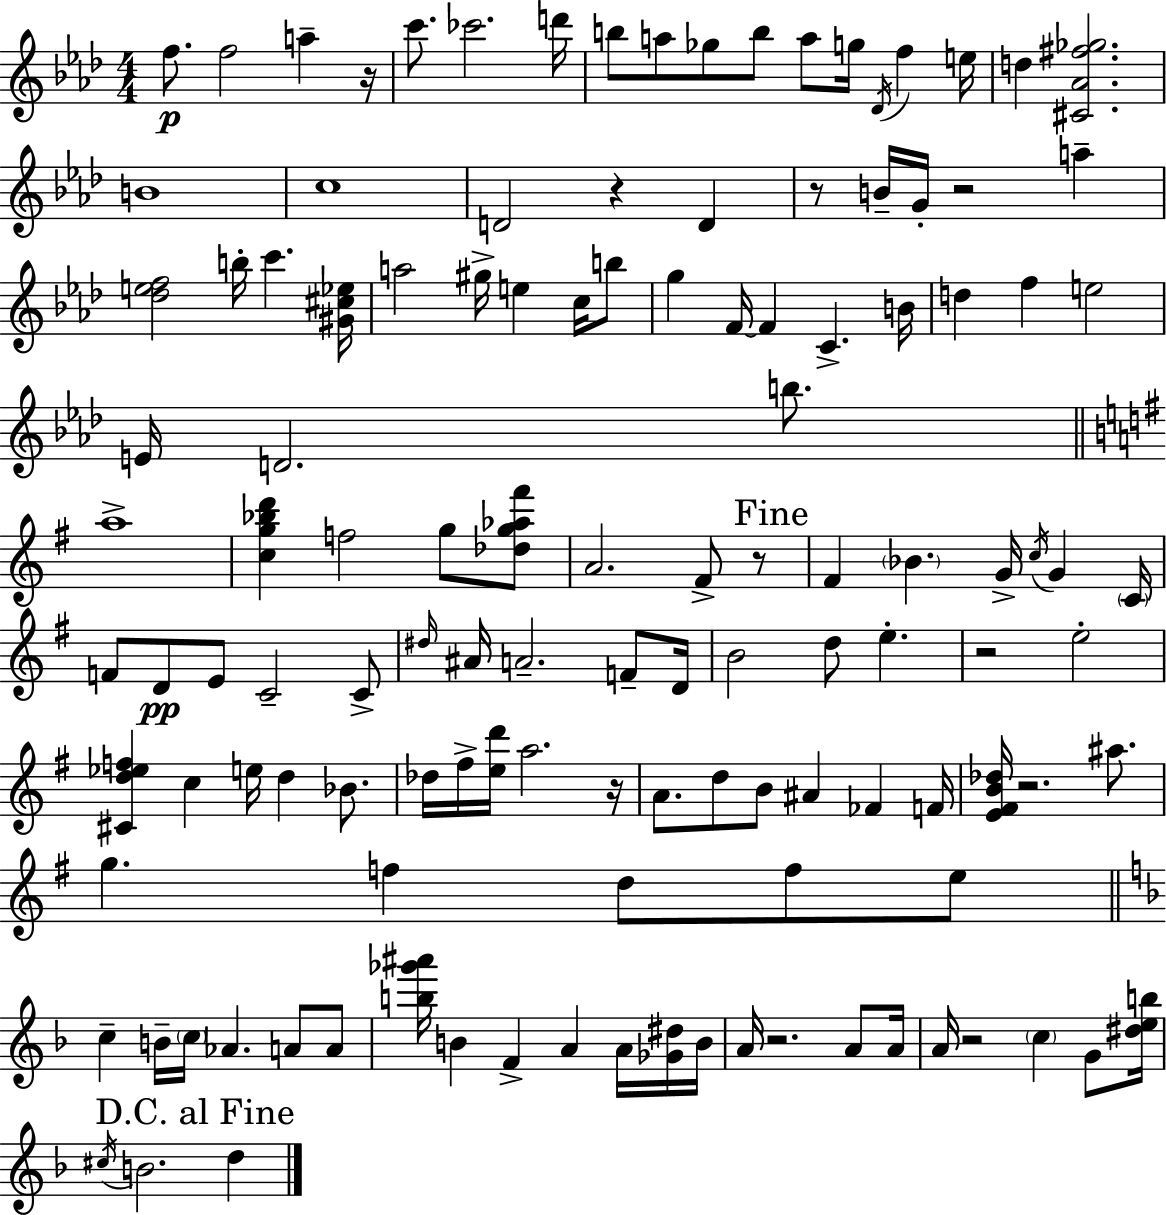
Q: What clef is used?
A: treble